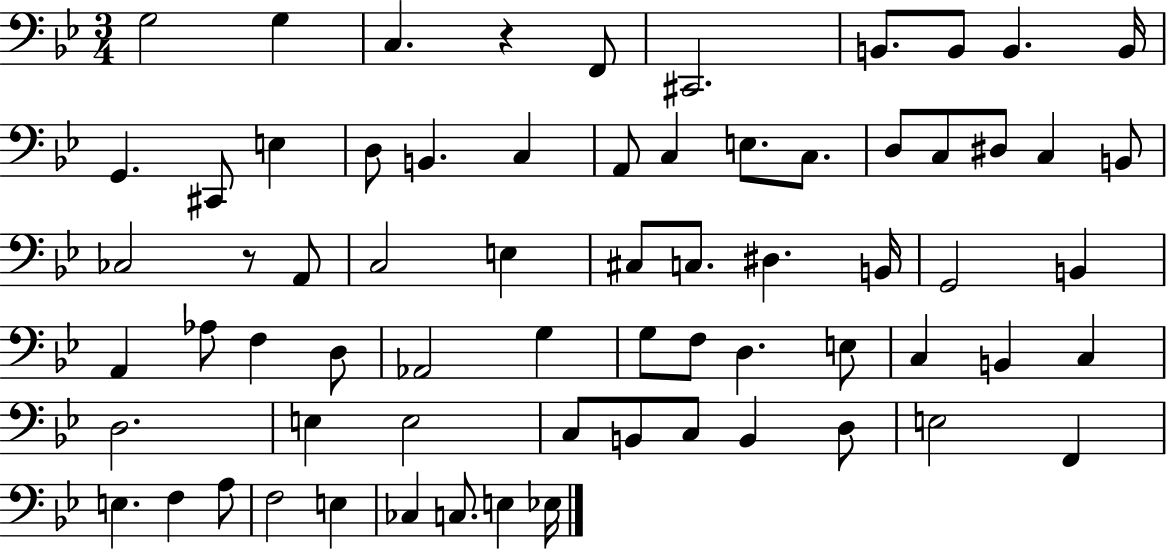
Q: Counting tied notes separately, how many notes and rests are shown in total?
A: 68